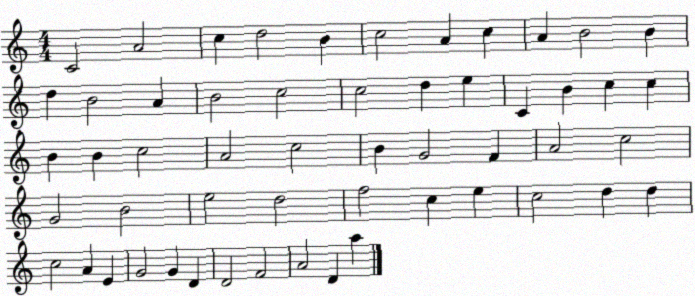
X:1
T:
M:4/4
L:1/8
K:C
C4 A4 | c2 d4 B2 | c4 A2 c2 | A2 B4 B2 |
d2 B4 A2 | B4 c4 | c4 d2 e2 | C2 B2 c2 c2 |
B2 B2 c4 | A4 c4 | B2 G4 F2 | A4 c4 |
G4 B4 | e4 d4 | f4 c2 e2 | c4 d2 d2 |
c4 A2 E2 | G4 G2 D2 | D4 F4 | A4 D2 a2 |]